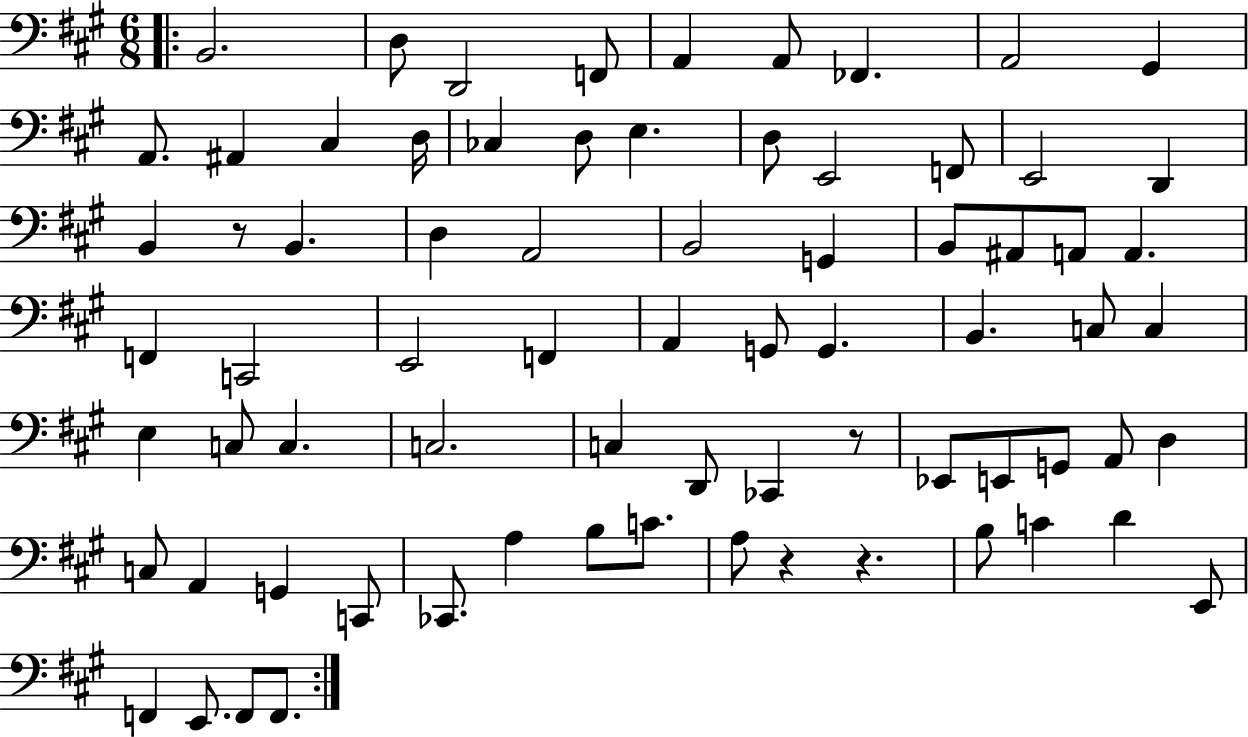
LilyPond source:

{
  \clef bass
  \numericTimeSignature
  \time 6/8
  \key a \major
  \repeat volta 2 { \bar ".|:" b,2. | d8 d,2 f,8 | a,4 a,8 fes,4. | a,2 gis,4 | \break a,8. ais,4 cis4 d16 | ces4 d8 e4. | d8 e,2 f,8 | e,2 d,4 | \break b,4 r8 b,4. | d4 a,2 | b,2 g,4 | b,8 ais,8 a,8 a,4. | \break f,4 c,2 | e,2 f,4 | a,4 g,8 g,4. | b,4. c8 c4 | \break e4 c8 c4. | c2. | c4 d,8 ces,4 r8 | ees,8 e,8 g,8 a,8 d4 | \break c8 a,4 g,4 c,8 | ces,8. a4 b8 c'8. | a8 r4 r4. | b8 c'4 d'4 e,8 | \break f,4 e,8. f,8 f,8. | }
}